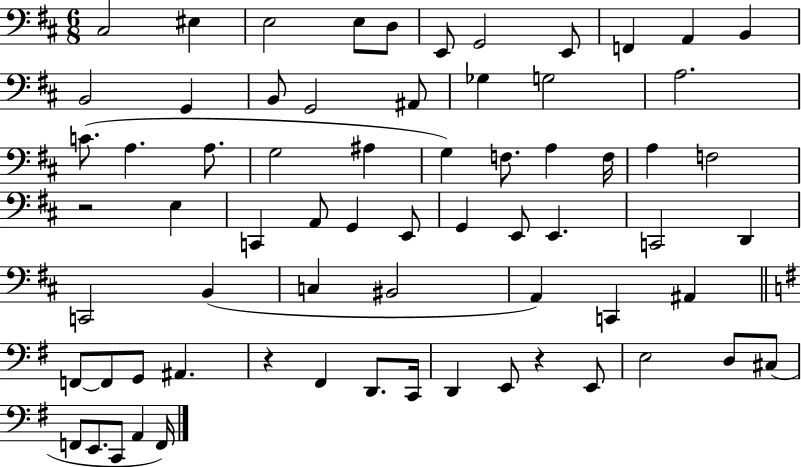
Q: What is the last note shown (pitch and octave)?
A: F2